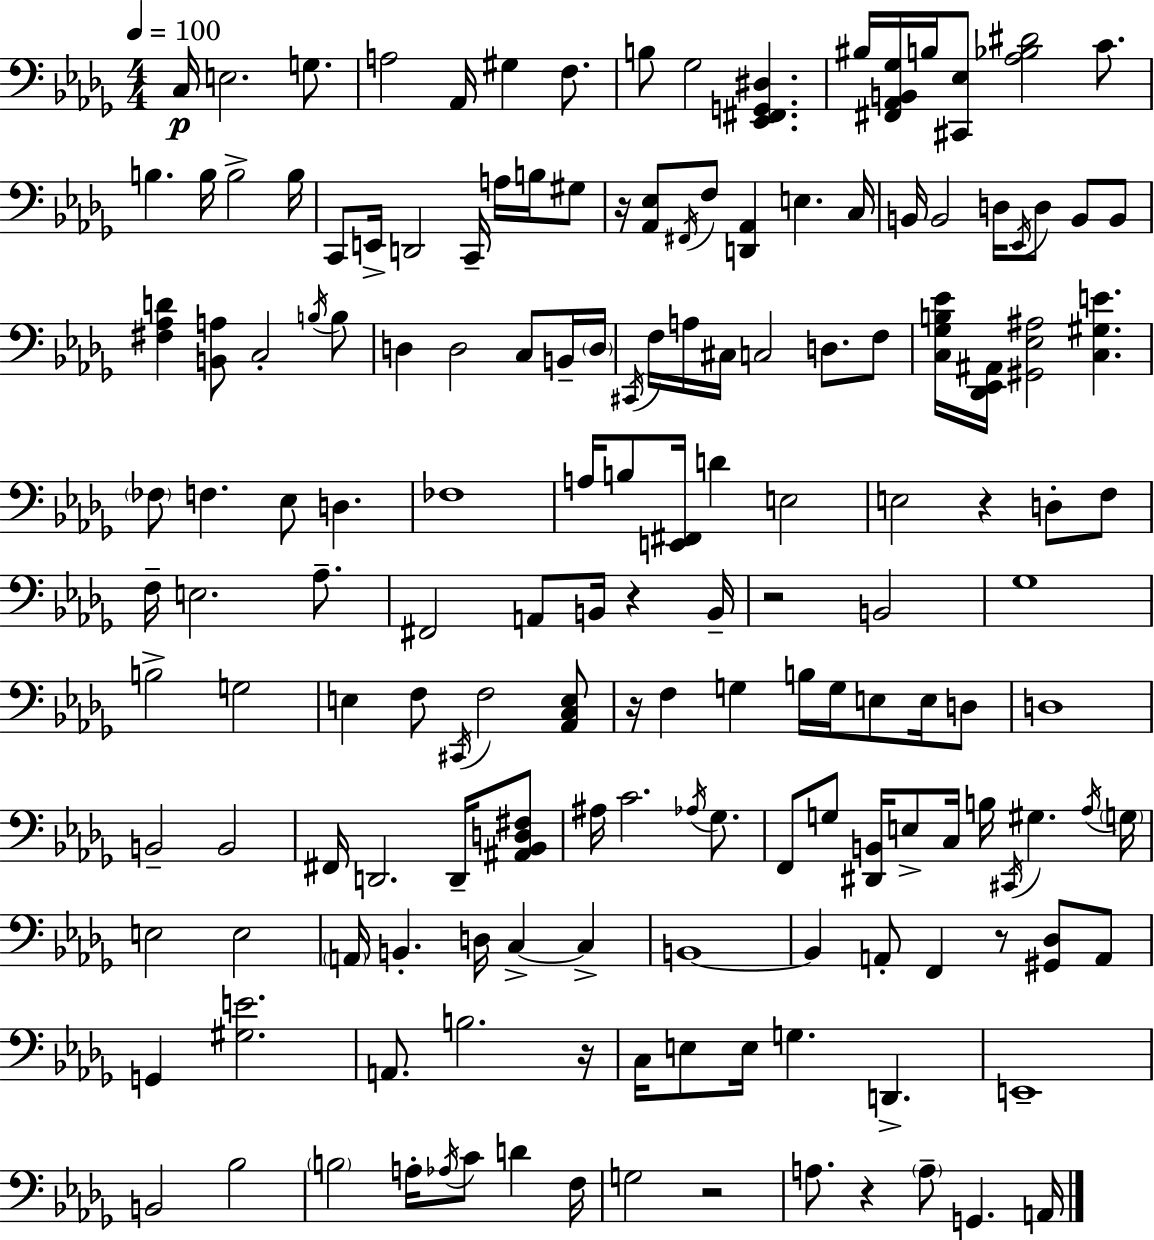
{
  \clef bass
  \numericTimeSignature
  \time 4/4
  \key bes \minor
  \tempo 4 = 100
  c16\p e2. g8. | a2 aes,16 gis4 f8. | b8 ges2 <ees, fis, g, dis>4. | bis16 <fis, aes, b, ges>16 b16 <cis, ees>8 <aes bes dis'>2 c'8. | \break b4. b16 b2-> b16 | c,8 e,16-> d,2 c,16-- a16 b16 gis8 | r16 <aes, ees>8 \acciaccatura { fis,16 } f8 <d, aes,>4 e4. c16 | b,16 b,2 d16 \acciaccatura { ees,16 } d8 b,8 b,8 | \break <fis aes d'>4 <b, a>8 c2-. \acciaccatura { b16 } b8 | d4 d2 c8 b,16-- \parenthesize d16 | \acciaccatura { cis,16 } f16 a16 cis16 c2 d8. f8 | <c ges b ees'>16 <des, ees, ais,>16 <gis, ees ais>2 <c gis e'>4. | \break \parenthesize fes8 f4. ees8 d4. | fes1 | a16 b8 <e, fis,>16 d'4 e2 | e2 r4 d8-. f8 | \break f16-- e2. aes8.-- | fis,2 a,8 b,16 r4 b,16-- | r2 b,2 | ges1 | \break b2-> g2 | e4 f8 \acciaccatura { cis,16 } f2 <aes, c e>8 | r16 f4 g4 b16 g16 e8 e16 d8 | d1 | \break b,2-- b,2 | fis,16 d,2. d,16-- <ais, bes, d fis>8 | ais16 c'2. \acciaccatura { aes16 } ges8. | f,8 g8 <dis, b,>16 e8-> c16 b16 \acciaccatura { cis,16 } gis4. \acciaccatura { aes16 } \parenthesize g16 | \break e2 e2 | \parenthesize a,16 b,4.-. d16 c4->~ c4-> | b,1~ | b,4 a,8-. f,4 r8 <gis, des>8 a,8 | \break g,4 <gis e'>2. | a,8. b2. r16 | c16 e8 e16 g4. d,4.-> | e,1-- | \break b,2 bes2 | \parenthesize b2 a16-. \acciaccatura { aes16 } c'8 d'4 f16 | g2 r2 | a8. r4 \parenthesize a8-- g,4. a,16 | \break \bar "|."
}